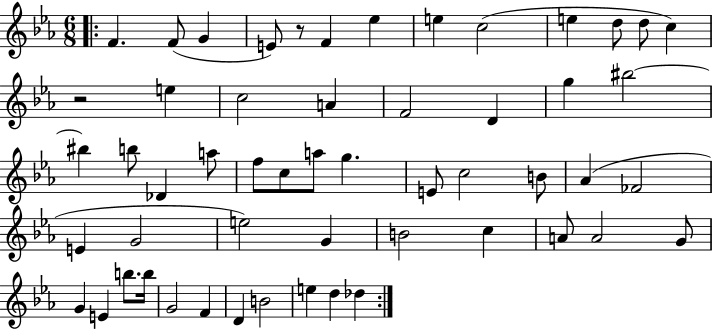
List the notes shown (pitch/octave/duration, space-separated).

F4/q. F4/e G4/q E4/e R/e F4/q Eb5/q E5/q C5/h E5/q D5/e D5/e C5/q R/h E5/q C5/h A4/q F4/h D4/q G5/q B#5/h B#5/q B5/e Db4/q A5/e F5/e C5/e A5/e G5/q. E4/e C5/h B4/e Ab4/q Fb4/h E4/q G4/h E5/h G4/q B4/h C5/q A4/e A4/h G4/e G4/q E4/q B5/e. B5/s G4/h F4/q D4/q B4/h E5/q D5/q Db5/q